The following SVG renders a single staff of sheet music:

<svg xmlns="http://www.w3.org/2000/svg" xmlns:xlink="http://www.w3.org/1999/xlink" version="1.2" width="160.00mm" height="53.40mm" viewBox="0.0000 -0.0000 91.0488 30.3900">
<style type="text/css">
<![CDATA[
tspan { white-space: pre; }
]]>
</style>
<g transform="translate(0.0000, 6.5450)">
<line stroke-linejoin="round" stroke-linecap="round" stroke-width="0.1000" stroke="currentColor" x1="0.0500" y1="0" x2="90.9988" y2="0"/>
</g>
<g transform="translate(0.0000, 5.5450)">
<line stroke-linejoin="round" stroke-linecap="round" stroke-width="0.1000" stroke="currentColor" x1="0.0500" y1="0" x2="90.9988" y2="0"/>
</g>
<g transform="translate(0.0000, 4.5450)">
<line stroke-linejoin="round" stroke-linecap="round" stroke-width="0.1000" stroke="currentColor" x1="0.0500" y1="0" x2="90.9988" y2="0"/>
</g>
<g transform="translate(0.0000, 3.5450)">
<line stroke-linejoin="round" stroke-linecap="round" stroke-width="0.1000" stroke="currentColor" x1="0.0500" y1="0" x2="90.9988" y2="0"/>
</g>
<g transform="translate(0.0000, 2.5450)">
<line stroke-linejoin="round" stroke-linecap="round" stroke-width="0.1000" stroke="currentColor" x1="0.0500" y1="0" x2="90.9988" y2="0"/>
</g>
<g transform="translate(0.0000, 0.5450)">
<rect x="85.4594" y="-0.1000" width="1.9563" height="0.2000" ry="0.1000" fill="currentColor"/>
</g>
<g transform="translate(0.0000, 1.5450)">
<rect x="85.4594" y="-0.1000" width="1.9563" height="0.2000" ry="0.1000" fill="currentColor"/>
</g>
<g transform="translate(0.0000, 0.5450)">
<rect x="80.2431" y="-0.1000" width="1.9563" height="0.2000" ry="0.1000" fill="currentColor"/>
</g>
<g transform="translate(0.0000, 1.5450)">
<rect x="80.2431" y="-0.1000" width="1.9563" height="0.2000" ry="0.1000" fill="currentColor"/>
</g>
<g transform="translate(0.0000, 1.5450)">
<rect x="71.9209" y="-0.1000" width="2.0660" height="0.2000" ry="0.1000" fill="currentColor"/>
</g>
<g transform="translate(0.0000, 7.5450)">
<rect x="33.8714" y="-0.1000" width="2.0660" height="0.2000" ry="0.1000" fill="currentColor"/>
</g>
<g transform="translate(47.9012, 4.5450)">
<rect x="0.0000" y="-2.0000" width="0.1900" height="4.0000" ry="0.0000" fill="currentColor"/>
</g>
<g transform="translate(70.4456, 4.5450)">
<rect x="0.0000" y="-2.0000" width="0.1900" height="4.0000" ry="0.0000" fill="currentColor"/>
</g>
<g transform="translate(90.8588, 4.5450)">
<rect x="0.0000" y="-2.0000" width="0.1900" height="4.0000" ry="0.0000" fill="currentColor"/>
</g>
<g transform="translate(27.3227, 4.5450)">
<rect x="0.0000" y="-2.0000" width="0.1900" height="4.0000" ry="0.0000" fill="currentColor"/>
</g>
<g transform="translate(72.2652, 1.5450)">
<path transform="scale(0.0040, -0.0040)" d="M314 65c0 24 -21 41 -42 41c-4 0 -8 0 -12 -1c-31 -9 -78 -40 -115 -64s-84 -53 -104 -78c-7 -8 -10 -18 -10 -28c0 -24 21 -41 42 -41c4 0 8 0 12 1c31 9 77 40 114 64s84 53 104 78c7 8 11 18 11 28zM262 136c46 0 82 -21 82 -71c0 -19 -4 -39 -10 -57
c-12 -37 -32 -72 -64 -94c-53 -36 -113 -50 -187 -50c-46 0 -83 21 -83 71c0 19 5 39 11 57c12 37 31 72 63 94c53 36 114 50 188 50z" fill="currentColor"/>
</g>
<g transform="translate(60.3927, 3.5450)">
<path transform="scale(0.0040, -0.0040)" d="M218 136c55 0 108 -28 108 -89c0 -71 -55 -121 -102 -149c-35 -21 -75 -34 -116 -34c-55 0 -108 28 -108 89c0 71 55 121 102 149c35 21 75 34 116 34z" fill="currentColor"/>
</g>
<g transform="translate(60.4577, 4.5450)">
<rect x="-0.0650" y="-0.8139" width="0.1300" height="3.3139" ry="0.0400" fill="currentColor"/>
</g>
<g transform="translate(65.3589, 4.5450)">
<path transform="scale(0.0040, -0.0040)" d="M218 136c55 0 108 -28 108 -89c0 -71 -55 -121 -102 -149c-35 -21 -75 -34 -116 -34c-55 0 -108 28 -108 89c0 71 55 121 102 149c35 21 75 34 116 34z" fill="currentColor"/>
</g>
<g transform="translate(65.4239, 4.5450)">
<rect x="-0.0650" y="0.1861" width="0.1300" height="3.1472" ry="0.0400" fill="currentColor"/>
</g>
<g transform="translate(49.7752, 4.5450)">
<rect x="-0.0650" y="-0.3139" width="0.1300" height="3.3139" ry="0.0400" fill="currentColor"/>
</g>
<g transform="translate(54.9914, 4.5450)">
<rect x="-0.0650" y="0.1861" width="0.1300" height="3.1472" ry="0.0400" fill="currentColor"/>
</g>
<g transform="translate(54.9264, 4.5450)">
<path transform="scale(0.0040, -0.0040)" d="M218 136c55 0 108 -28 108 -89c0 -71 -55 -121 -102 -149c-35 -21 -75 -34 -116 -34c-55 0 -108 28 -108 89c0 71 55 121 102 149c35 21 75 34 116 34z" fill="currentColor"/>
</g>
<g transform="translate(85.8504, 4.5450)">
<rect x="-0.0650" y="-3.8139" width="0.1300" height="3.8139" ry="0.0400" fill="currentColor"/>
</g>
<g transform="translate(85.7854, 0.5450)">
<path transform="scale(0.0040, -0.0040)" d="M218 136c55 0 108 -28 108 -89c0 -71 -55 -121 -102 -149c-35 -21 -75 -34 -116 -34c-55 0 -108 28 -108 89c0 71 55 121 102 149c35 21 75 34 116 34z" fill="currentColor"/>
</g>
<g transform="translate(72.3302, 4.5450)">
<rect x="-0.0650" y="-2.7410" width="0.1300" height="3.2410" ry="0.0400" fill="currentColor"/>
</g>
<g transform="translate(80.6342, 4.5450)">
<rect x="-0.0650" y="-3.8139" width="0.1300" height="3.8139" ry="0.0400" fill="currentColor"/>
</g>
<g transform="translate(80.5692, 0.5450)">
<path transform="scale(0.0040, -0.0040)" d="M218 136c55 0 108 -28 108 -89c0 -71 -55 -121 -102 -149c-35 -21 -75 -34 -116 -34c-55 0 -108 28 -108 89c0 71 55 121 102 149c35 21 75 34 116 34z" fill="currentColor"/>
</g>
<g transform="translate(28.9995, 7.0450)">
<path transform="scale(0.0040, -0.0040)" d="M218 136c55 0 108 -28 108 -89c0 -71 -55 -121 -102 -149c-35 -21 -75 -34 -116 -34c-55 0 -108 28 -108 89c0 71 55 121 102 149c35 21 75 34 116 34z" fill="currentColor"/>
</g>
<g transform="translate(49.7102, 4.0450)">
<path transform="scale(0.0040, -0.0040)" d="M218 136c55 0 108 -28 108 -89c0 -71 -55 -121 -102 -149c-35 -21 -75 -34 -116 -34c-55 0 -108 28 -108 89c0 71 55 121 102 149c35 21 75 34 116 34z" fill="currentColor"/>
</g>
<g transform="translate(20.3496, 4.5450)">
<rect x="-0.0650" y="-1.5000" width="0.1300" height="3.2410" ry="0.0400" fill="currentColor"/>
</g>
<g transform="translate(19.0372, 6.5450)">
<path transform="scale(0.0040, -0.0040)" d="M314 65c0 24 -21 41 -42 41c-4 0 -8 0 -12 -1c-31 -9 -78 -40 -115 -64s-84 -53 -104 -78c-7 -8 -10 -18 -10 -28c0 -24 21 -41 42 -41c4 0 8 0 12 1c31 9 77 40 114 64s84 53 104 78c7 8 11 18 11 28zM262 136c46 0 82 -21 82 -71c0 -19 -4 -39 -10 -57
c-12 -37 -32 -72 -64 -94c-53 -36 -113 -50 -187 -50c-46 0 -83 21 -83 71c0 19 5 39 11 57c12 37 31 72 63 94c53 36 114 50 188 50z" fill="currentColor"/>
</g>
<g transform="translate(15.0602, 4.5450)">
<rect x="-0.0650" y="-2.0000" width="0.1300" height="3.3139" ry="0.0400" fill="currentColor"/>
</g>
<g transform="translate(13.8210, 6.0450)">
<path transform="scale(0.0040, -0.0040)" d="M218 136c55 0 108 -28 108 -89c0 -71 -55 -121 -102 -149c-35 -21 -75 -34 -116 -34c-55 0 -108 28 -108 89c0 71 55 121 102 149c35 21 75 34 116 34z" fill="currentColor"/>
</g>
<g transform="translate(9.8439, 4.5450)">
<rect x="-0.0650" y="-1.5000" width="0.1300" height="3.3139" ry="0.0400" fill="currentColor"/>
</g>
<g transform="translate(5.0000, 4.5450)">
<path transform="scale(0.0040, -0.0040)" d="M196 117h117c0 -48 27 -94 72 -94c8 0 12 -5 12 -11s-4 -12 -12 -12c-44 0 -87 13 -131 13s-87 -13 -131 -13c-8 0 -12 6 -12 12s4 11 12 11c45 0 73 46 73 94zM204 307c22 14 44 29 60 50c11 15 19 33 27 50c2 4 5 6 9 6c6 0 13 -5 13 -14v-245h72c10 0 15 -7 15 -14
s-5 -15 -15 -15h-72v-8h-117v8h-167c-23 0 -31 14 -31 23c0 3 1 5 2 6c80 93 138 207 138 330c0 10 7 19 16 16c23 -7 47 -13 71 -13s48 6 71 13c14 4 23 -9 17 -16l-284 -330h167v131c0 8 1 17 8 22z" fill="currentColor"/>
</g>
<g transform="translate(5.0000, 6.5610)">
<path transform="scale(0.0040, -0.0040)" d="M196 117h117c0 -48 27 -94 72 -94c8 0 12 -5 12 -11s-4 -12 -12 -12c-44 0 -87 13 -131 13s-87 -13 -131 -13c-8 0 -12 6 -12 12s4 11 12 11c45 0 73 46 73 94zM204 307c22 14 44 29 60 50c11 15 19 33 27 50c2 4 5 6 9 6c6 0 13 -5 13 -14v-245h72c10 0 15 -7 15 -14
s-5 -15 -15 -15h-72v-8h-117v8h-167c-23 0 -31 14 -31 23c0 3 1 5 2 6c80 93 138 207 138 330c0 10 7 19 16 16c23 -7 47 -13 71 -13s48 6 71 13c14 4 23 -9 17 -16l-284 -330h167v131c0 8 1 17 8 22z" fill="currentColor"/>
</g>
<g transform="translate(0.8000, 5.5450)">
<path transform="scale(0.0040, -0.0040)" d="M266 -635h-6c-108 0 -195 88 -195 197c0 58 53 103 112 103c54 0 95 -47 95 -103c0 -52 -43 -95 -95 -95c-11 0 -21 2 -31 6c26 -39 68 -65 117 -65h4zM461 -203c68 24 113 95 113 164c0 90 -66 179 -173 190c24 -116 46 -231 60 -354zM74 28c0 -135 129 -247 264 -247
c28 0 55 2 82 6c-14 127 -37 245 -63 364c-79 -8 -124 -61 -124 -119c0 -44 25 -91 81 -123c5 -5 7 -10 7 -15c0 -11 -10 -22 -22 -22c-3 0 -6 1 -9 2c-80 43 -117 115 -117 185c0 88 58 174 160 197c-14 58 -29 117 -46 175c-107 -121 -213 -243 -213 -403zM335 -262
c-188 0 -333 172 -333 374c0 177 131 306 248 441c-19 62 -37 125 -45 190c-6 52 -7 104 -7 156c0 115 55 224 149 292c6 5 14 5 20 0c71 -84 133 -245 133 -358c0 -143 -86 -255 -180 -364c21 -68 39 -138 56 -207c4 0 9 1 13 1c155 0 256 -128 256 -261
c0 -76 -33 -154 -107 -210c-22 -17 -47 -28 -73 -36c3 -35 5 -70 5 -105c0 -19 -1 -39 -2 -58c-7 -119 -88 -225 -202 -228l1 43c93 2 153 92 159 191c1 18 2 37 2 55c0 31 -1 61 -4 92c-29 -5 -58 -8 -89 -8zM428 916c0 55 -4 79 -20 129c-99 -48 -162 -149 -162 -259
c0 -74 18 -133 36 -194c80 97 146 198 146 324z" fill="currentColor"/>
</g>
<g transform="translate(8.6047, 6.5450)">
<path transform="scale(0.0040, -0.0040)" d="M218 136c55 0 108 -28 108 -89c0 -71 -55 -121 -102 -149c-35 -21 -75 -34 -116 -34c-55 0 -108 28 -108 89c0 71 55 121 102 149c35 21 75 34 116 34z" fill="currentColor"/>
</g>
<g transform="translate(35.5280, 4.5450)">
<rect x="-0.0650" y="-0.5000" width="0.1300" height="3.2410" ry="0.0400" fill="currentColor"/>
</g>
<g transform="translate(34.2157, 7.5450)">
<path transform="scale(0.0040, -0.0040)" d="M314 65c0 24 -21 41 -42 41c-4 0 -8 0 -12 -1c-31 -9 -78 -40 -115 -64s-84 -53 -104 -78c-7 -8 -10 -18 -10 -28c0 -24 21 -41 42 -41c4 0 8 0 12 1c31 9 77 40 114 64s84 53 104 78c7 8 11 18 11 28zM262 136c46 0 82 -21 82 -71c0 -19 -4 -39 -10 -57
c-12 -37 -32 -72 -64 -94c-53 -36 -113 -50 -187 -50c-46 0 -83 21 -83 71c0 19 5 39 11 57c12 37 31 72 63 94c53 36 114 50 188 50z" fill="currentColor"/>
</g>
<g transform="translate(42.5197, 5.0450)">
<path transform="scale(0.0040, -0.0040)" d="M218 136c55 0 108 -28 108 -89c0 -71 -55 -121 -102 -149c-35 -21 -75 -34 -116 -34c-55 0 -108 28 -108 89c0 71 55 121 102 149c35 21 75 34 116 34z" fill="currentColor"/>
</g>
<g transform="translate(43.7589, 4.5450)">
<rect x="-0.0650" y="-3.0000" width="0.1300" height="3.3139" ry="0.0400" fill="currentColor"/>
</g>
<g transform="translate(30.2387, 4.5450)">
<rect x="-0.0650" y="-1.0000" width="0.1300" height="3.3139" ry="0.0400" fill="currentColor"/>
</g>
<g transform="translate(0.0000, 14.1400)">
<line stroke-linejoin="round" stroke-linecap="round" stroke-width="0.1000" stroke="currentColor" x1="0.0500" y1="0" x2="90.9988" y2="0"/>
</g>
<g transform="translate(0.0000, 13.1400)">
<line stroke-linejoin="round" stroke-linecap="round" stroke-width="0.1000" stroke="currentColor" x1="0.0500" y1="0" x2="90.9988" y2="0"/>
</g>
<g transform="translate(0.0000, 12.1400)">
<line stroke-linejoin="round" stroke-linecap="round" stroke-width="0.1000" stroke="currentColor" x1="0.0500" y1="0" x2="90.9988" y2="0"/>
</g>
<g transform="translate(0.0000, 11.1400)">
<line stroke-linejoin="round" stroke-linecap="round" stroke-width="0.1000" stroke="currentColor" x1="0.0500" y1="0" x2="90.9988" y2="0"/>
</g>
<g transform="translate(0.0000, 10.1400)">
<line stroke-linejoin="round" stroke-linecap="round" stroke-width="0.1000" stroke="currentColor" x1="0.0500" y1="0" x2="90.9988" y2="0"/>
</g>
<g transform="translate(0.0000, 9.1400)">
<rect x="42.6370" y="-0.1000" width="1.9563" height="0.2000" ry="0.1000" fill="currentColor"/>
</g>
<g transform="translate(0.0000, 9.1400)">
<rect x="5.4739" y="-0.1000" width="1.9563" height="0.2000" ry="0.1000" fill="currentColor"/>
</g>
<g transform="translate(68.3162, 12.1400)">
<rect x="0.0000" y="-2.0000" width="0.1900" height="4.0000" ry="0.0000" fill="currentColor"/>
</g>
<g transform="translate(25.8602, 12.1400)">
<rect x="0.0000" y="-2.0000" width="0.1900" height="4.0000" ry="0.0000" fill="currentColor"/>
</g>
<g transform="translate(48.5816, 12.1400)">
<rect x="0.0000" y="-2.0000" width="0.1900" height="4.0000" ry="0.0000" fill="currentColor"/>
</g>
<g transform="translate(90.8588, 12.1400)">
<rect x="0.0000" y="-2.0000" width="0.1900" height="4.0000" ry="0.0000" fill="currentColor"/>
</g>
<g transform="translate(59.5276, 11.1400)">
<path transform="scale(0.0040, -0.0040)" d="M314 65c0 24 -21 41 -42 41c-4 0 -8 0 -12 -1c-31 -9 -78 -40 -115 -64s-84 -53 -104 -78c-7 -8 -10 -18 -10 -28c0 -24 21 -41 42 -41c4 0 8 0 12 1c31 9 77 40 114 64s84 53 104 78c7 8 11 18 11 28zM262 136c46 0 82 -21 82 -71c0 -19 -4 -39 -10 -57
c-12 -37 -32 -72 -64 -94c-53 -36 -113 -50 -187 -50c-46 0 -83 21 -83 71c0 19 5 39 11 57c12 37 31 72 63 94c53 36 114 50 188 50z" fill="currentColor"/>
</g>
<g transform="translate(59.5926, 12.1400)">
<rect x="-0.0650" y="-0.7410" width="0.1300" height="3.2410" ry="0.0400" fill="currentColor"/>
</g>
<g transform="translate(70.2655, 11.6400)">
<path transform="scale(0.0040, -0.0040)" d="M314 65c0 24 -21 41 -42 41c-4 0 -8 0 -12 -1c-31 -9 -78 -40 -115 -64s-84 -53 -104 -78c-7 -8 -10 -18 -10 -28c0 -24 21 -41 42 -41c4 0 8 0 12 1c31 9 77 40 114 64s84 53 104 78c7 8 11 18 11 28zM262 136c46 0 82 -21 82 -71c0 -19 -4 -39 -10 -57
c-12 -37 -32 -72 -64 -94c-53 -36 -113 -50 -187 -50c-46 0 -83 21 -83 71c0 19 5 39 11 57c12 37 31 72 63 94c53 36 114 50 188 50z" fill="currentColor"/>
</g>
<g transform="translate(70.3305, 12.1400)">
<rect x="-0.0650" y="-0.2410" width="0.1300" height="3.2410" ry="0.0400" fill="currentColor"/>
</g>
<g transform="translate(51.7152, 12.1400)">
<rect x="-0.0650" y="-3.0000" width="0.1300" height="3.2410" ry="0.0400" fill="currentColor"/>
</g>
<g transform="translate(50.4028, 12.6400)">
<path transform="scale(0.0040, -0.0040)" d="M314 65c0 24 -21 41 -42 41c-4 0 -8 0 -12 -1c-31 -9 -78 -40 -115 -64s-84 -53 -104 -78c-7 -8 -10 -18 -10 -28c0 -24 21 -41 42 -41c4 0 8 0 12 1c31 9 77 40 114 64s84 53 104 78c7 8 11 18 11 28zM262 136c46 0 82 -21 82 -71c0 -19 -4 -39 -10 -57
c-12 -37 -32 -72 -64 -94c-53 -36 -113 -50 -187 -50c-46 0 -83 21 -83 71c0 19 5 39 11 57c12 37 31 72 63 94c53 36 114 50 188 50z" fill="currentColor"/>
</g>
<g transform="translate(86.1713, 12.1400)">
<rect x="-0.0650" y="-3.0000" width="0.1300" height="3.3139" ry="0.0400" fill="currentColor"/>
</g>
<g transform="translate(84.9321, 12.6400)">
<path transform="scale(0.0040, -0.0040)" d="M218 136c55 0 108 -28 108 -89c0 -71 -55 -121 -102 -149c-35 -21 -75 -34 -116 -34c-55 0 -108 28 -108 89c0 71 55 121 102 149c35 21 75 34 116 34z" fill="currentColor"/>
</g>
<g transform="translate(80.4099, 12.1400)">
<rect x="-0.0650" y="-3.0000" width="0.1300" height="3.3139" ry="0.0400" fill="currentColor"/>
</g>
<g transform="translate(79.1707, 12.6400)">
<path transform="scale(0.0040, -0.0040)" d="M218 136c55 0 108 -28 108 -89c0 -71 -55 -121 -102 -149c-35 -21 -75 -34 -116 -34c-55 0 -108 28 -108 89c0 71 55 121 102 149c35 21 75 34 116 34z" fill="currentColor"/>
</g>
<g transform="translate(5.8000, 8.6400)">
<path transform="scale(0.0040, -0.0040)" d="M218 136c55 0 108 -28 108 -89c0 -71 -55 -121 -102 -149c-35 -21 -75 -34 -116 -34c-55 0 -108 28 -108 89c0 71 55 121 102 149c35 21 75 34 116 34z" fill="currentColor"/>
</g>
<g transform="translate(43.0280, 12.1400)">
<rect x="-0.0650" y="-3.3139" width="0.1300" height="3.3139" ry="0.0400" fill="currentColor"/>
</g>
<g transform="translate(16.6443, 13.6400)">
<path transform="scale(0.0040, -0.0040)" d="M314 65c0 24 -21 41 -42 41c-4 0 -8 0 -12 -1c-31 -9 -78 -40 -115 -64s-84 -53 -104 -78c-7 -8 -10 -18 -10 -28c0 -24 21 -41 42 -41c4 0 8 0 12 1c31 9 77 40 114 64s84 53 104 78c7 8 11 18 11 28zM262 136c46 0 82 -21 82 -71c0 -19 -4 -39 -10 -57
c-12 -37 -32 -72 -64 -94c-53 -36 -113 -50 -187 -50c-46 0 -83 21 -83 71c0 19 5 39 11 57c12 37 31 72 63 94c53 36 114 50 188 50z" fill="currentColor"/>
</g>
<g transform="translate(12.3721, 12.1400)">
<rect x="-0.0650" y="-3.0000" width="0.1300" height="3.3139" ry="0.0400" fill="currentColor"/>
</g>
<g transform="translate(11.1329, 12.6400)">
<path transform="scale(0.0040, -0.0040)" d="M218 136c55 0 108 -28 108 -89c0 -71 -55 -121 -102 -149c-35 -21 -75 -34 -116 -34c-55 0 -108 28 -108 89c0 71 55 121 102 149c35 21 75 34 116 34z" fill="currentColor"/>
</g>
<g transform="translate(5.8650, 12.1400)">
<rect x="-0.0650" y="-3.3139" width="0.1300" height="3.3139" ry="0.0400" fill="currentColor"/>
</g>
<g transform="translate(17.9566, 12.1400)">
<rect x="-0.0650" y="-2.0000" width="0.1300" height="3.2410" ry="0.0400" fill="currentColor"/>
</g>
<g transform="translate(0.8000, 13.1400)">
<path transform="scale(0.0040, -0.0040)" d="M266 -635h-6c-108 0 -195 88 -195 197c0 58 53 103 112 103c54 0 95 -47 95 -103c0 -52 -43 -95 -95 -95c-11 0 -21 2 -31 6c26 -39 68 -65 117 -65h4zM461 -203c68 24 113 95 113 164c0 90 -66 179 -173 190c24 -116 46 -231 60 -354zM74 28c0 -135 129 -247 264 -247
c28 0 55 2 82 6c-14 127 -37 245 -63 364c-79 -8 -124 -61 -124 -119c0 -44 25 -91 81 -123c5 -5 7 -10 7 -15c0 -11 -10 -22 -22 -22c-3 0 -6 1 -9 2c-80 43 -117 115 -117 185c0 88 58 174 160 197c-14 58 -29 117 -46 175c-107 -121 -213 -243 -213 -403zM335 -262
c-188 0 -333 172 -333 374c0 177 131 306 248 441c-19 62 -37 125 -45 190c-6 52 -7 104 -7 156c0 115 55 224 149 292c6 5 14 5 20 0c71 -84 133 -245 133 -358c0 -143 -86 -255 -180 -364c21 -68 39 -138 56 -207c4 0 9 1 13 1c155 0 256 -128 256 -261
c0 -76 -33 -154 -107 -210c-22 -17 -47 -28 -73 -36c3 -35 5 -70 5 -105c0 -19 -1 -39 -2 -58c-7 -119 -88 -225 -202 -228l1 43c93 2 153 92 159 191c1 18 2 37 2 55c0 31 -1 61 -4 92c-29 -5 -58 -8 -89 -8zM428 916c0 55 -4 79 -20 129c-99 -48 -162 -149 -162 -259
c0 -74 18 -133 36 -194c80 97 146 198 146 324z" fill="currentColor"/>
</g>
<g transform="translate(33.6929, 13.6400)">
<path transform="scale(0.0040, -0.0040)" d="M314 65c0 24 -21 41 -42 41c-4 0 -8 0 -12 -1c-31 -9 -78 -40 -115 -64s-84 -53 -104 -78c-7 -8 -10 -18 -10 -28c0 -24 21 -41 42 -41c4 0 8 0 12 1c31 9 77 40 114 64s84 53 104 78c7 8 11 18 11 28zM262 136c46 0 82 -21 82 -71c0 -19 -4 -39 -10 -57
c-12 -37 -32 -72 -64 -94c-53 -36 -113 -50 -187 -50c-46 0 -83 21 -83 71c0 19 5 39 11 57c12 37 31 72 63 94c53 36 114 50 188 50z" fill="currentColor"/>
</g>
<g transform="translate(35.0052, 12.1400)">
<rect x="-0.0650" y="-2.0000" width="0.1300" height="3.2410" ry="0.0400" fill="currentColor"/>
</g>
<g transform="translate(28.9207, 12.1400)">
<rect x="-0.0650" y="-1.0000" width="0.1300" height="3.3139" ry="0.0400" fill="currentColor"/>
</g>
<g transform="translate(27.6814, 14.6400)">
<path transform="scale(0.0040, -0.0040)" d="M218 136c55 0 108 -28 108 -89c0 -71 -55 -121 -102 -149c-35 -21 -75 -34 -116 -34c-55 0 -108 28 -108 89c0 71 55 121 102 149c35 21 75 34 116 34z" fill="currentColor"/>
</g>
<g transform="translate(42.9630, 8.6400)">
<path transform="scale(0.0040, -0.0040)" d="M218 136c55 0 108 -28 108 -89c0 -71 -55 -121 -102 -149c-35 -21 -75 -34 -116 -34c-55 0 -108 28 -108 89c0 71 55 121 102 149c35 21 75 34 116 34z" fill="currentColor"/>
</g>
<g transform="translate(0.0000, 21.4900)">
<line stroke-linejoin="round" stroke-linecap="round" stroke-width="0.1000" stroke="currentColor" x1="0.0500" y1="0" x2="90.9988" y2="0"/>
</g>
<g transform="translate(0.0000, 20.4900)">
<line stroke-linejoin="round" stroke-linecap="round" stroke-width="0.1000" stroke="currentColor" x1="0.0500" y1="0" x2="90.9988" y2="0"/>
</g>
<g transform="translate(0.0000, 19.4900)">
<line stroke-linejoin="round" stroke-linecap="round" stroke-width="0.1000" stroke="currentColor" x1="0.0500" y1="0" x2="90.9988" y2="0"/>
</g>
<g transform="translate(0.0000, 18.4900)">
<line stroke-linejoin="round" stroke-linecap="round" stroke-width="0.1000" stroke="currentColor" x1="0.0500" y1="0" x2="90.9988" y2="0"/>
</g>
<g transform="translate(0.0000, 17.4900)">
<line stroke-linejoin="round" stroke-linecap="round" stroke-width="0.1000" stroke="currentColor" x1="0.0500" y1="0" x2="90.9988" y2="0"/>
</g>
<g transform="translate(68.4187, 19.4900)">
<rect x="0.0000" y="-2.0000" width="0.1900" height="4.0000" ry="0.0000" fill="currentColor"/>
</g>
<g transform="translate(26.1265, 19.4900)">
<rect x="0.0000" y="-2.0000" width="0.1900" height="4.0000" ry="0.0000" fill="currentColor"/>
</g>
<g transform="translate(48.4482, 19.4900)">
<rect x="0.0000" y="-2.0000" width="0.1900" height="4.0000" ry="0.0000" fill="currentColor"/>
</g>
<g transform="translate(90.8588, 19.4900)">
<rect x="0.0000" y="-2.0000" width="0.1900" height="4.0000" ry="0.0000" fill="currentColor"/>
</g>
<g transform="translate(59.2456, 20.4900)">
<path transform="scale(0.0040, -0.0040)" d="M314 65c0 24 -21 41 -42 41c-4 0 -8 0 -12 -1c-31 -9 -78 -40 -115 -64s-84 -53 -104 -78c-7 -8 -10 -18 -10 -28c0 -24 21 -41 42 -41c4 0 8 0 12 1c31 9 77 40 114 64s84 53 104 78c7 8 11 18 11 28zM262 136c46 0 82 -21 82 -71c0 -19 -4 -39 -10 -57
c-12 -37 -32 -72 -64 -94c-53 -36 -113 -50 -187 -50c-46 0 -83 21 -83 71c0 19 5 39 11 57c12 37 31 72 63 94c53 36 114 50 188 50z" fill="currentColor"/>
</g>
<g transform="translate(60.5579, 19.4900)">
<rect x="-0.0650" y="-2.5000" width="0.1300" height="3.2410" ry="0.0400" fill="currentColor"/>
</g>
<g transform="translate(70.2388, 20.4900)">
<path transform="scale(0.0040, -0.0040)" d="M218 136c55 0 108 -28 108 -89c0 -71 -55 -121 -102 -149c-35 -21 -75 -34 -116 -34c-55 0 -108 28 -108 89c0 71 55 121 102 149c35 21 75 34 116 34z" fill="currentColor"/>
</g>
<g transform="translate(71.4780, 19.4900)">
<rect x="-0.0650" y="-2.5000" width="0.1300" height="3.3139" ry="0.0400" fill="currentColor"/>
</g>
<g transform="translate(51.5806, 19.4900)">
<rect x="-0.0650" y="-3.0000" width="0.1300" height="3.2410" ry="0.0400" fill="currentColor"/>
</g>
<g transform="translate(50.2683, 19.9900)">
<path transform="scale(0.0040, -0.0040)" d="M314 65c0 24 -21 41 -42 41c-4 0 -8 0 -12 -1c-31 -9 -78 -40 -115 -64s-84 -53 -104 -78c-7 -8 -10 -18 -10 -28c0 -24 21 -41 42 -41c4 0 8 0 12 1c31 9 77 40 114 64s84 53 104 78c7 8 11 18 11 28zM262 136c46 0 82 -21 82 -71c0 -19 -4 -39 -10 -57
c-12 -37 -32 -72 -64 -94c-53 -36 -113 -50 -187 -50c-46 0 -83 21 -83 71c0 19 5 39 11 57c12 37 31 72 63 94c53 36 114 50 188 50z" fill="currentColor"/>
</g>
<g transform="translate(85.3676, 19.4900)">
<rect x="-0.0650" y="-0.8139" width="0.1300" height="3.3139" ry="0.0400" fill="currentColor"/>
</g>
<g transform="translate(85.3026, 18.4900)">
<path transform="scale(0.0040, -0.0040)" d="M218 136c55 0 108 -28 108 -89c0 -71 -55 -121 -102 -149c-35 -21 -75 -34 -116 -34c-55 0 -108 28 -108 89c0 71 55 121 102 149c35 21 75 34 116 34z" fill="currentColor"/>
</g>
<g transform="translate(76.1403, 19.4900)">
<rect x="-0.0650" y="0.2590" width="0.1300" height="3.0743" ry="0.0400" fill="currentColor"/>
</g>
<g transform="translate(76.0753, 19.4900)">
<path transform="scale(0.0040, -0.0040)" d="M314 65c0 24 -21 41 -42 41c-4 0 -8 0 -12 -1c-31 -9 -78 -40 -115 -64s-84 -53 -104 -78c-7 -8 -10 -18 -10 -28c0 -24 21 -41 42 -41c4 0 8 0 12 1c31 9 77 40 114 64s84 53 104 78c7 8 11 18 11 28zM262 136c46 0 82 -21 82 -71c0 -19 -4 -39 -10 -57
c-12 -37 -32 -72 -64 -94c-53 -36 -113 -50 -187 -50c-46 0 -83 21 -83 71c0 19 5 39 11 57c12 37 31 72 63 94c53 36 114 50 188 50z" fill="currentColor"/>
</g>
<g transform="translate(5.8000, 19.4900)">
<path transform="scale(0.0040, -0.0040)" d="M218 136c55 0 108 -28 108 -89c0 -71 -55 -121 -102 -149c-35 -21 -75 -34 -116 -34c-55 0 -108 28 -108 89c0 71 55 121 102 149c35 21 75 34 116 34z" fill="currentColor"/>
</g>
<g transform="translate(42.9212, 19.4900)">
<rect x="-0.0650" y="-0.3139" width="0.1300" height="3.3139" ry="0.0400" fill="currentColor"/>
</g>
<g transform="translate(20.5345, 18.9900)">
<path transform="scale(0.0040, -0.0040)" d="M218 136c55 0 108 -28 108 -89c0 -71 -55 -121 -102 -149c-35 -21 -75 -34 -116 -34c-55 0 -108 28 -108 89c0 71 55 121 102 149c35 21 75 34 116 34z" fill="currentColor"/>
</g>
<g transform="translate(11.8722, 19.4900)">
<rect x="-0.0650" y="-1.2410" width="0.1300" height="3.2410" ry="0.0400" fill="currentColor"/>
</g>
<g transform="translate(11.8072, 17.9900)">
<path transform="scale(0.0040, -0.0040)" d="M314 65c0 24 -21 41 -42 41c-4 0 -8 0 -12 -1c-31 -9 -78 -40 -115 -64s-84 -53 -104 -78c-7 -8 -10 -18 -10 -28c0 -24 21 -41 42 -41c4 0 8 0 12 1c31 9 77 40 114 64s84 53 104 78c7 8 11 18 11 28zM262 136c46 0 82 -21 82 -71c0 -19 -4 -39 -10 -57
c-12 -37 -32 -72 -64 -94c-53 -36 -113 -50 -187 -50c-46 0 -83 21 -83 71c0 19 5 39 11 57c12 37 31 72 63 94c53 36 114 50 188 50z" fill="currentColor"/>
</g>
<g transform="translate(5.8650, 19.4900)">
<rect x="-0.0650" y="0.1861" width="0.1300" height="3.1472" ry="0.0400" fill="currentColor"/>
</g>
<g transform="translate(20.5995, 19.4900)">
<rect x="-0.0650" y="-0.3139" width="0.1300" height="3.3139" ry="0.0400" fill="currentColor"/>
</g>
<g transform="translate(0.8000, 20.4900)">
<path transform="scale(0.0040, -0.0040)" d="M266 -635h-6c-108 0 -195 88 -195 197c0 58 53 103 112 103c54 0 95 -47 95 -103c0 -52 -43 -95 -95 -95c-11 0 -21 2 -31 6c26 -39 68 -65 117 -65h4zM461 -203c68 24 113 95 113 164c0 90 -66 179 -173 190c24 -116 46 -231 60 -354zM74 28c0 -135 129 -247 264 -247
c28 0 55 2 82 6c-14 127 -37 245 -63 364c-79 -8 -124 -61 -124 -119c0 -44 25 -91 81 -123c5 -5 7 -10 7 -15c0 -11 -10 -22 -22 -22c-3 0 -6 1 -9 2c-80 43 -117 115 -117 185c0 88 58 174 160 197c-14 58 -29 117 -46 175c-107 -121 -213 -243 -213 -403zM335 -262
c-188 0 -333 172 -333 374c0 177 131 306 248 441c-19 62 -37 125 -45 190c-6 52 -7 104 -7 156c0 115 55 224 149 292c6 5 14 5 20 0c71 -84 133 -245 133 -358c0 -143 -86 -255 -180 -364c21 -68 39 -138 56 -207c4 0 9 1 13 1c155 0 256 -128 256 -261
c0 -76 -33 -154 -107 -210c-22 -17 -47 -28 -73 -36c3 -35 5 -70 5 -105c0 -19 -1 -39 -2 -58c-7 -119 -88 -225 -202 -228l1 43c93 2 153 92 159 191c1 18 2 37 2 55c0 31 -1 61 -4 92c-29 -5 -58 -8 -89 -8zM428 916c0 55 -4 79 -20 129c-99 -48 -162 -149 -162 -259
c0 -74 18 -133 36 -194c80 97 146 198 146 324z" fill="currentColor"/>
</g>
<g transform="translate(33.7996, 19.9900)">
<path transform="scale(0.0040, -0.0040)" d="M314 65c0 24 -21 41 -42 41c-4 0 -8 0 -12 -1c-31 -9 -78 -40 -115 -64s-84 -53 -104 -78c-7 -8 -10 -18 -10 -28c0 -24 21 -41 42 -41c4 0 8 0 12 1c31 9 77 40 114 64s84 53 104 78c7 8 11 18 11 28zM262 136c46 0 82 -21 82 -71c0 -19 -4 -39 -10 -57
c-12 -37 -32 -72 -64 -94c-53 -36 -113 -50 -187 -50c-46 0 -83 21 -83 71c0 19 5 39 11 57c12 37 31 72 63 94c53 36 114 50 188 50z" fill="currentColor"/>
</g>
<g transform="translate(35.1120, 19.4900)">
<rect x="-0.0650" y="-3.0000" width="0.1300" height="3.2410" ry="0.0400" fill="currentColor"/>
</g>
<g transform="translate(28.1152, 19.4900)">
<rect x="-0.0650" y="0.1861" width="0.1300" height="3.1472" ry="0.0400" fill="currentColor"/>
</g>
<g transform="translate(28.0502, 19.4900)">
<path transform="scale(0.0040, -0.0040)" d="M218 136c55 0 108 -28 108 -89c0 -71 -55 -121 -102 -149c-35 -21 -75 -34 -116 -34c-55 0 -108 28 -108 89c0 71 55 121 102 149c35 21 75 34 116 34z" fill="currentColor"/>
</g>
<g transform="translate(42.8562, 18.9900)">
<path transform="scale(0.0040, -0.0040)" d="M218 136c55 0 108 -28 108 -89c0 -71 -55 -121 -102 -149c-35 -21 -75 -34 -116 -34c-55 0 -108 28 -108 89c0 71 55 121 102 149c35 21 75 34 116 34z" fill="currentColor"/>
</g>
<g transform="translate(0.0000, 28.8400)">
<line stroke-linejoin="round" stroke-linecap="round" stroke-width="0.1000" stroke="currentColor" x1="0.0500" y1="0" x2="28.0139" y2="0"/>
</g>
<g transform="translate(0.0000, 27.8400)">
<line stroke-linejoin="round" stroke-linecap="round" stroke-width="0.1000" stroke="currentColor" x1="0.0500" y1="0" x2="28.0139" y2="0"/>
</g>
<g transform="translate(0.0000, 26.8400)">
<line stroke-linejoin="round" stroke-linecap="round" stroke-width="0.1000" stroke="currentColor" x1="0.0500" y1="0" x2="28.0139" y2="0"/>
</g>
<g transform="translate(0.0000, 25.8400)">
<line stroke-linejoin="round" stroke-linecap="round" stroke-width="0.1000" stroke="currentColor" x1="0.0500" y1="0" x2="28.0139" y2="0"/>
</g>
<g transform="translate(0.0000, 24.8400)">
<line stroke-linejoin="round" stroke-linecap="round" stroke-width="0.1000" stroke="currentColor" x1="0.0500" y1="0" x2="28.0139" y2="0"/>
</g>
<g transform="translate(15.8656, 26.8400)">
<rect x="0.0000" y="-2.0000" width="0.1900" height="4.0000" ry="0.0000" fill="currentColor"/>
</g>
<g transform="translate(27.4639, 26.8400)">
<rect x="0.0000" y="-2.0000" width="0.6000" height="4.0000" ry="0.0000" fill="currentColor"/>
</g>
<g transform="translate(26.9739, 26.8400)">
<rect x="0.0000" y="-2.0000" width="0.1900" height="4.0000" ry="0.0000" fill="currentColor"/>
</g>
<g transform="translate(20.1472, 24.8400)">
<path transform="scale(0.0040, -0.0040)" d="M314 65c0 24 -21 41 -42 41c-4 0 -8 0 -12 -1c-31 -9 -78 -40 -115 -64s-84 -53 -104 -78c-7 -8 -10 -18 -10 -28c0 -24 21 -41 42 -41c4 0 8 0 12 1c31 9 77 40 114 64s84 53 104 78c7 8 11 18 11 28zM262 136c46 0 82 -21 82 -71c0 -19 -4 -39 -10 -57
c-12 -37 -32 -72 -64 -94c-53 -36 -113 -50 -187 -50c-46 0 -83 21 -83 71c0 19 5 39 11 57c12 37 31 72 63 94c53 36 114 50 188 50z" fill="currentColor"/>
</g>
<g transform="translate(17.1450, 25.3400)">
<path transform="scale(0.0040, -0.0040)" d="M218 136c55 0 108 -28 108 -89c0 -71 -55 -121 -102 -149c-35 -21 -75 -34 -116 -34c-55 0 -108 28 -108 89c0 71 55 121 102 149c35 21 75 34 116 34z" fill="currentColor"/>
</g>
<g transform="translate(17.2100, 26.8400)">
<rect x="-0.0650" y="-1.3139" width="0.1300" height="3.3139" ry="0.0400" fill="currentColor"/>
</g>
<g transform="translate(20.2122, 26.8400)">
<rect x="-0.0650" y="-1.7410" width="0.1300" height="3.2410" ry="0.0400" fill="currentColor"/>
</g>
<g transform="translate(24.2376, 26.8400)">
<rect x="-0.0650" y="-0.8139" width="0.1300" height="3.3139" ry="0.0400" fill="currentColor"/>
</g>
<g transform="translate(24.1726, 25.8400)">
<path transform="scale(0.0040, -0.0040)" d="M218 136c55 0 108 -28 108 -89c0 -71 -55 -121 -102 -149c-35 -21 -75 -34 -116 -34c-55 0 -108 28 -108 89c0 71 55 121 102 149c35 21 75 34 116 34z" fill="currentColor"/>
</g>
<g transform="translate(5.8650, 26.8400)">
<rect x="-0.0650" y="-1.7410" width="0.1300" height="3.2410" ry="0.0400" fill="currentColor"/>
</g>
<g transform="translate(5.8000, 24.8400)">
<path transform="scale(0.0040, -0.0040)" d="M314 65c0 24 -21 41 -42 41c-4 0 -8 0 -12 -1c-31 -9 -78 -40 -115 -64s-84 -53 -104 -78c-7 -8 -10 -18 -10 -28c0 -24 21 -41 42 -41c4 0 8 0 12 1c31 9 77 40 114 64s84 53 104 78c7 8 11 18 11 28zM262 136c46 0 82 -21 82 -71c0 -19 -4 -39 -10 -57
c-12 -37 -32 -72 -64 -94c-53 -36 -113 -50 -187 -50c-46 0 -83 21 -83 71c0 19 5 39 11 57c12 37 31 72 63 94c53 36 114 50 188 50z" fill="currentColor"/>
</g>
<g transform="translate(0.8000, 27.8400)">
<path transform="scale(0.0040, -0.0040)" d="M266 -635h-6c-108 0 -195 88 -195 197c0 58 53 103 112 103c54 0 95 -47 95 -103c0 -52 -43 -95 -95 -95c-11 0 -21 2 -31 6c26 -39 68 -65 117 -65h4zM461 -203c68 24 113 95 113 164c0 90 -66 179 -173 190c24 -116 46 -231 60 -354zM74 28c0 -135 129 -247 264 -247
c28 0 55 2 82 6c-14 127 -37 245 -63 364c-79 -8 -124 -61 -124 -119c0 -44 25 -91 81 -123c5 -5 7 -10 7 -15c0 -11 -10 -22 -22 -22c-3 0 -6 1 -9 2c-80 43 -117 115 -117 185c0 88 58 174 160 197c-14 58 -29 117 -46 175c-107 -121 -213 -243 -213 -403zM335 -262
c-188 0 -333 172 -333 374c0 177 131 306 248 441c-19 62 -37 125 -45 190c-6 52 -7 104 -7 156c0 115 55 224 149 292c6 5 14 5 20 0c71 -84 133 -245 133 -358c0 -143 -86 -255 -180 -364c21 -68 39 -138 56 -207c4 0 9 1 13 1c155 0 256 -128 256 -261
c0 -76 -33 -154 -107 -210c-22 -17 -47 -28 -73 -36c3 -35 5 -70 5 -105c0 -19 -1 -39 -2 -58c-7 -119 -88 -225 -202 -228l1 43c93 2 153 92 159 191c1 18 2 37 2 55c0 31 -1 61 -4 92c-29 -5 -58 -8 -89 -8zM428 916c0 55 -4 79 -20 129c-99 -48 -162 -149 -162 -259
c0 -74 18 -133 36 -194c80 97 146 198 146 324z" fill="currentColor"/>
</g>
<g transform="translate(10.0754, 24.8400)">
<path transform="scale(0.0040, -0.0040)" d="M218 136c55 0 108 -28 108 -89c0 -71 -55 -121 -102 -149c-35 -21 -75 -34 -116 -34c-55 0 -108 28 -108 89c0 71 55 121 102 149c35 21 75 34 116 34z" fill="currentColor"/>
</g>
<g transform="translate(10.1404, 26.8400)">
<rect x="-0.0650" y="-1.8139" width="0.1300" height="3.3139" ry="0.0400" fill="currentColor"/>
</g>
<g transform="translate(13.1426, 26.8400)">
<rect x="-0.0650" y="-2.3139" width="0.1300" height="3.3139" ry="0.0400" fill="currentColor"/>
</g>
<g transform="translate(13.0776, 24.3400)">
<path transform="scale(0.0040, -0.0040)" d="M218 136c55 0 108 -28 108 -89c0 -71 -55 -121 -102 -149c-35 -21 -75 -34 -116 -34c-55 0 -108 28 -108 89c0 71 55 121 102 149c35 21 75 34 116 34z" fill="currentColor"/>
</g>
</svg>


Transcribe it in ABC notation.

X:1
T:
M:4/4
L:1/8
K:C
E2 F2 E4 | D2 C4 A2 | c2 B2 d2 B2 | a4 c'2 c'2 |
b2 A2 F4 | D2 F4 b2 | A4 d4 | c4 A2 A2 |
B2 e4 c2 | B2 A4 c2 | A4 G4 | G2 B4 d2 |
f4 f2 g2 | e2 f4 d2 |]